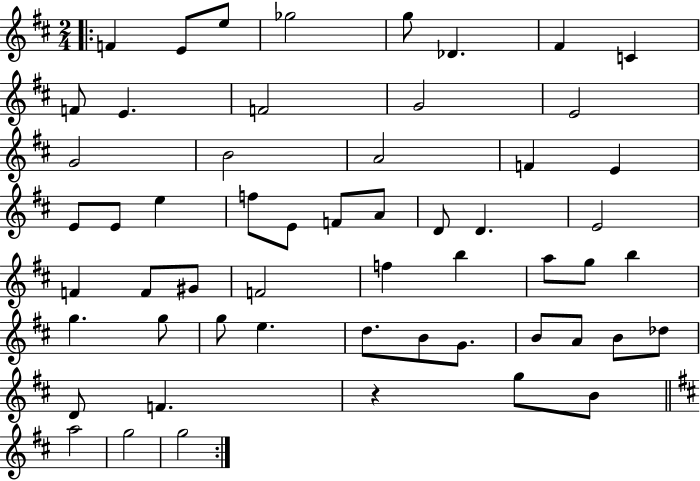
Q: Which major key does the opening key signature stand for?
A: D major